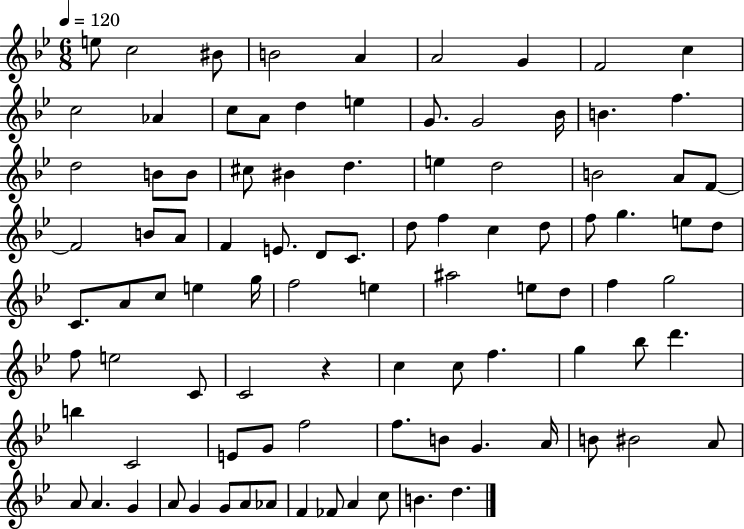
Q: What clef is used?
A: treble